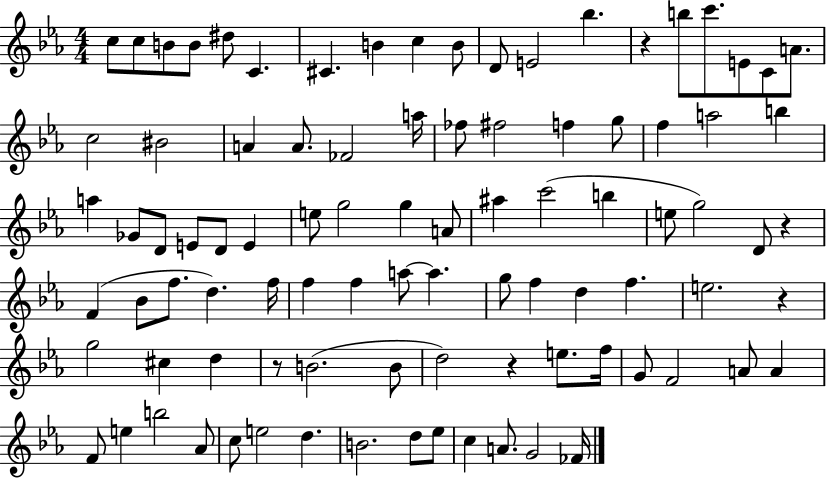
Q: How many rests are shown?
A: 5